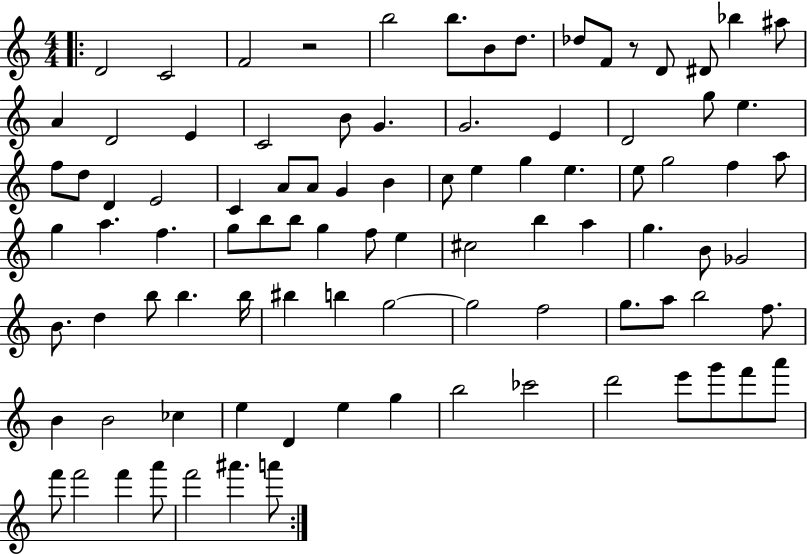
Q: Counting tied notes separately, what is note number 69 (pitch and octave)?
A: B5